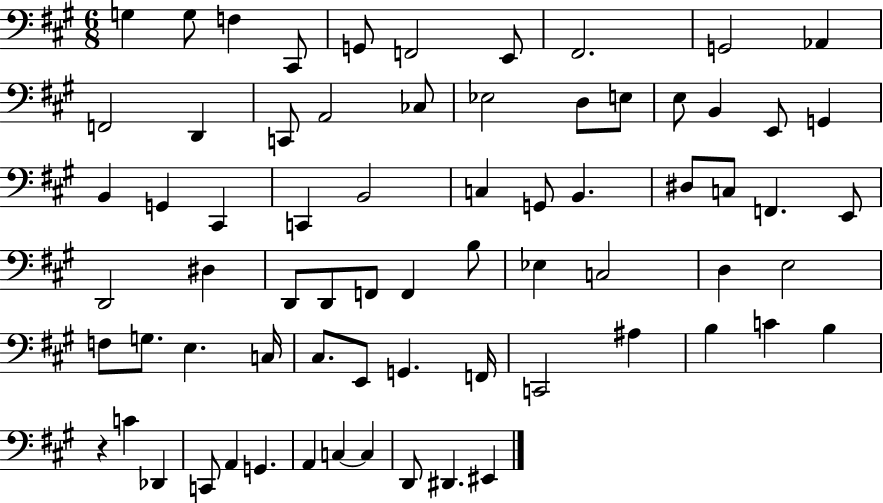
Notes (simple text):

G3/q G3/e F3/q C#2/e G2/e F2/h E2/e F#2/h. G2/h Ab2/q F2/h D2/q C2/e A2/h Cb3/e Eb3/h D3/e E3/e E3/e B2/q E2/e G2/q B2/q G2/q C#2/q C2/q B2/h C3/q G2/e B2/q. D#3/e C3/e F2/q. E2/e D2/h D#3/q D2/e D2/e F2/e F2/q B3/e Eb3/q C3/h D3/q E3/h F3/e G3/e. E3/q. C3/s C#3/e. E2/e G2/q. F2/s C2/h A#3/q B3/q C4/q B3/q R/q C4/q Db2/q C2/e A2/q G2/q. A2/q C3/q C3/q D2/e D#2/q. E#2/q